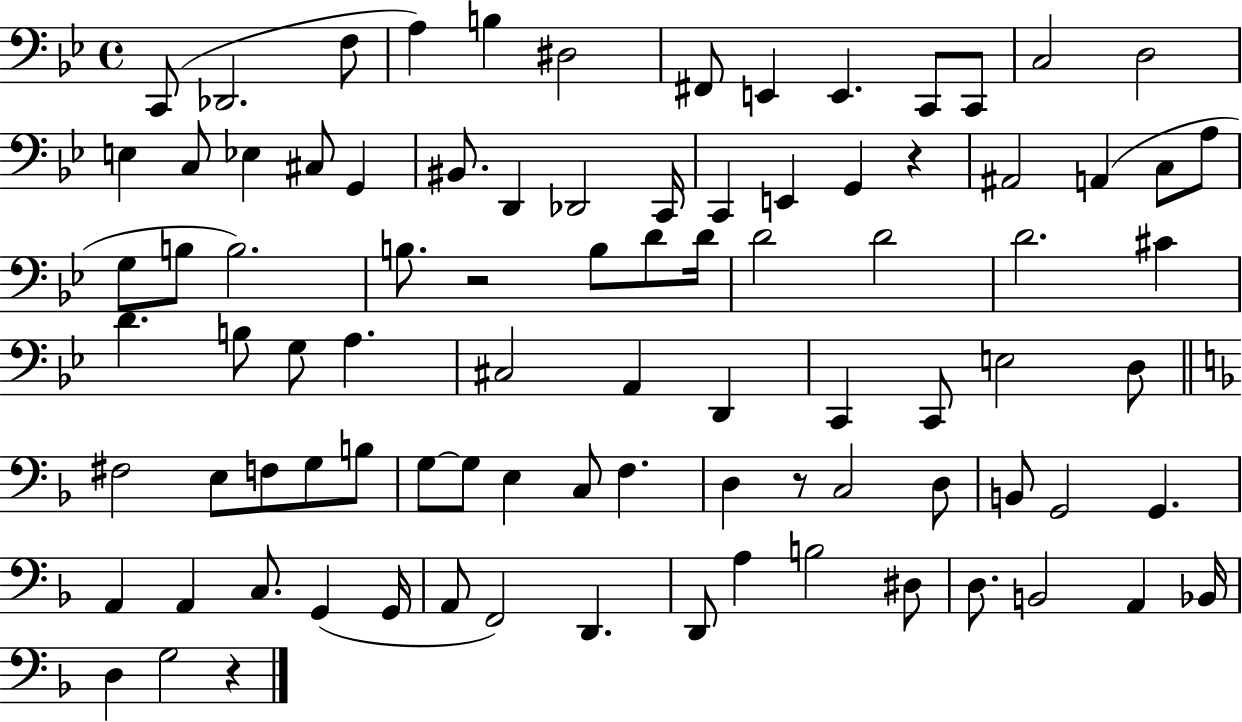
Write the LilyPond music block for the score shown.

{
  \clef bass
  \time 4/4
  \defaultTimeSignature
  \key bes \major
  c,8( des,2. f8 | a4) b4 dis2 | fis,8 e,4 e,4. c,8 c,8 | c2 d2 | \break e4 c8 ees4 cis8 g,4 | bis,8. d,4 des,2 c,16 | c,4 e,4 g,4 r4 | ais,2 a,4( c8 a8 | \break g8 b8 b2.) | b8. r2 b8 d'8 d'16 | d'2 d'2 | d'2. cis'4 | \break d'4. b8 g8 a4. | cis2 a,4 d,4 | c,4 c,8 e2 d8 | \bar "||" \break \key d \minor fis2 e8 f8 g8 b8 | g8~ g8 e4 c8 f4. | d4 r8 c2 d8 | b,8 g,2 g,4. | \break a,4 a,4 c8. g,4( g,16 | a,8 f,2) d,4. | d,8 a4 b2 dis8 | d8. b,2 a,4 bes,16 | \break d4 g2 r4 | \bar "|."
}